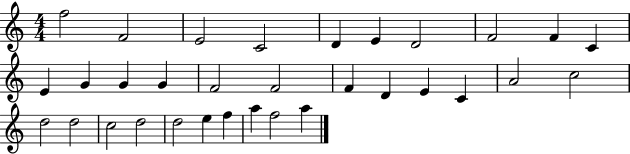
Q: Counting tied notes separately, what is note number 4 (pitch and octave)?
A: C4